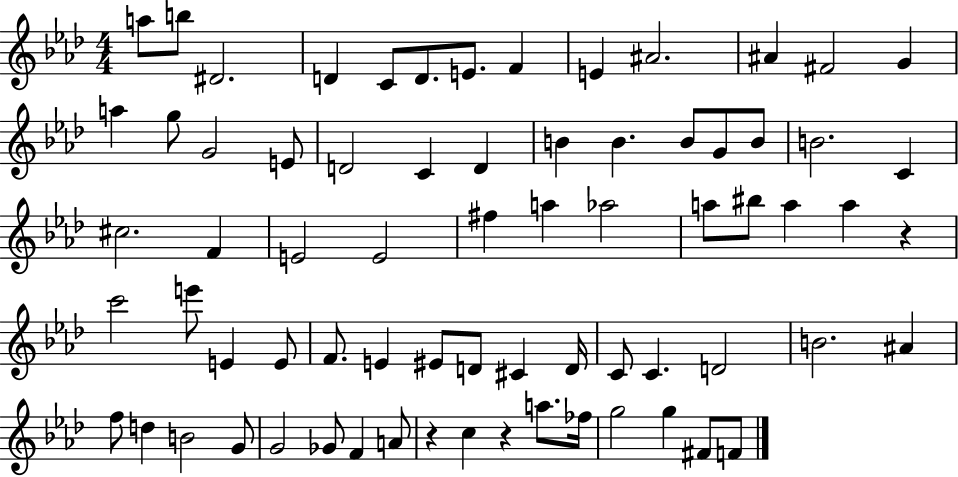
A5/e B5/e D#4/h. D4/q C4/e D4/e. E4/e. F4/q E4/q A#4/h. A#4/q F#4/h G4/q A5/q G5/e G4/h E4/e D4/h C4/q D4/q B4/q B4/q. B4/e G4/e B4/e B4/h. C4/q C#5/h. F4/q E4/h E4/h F#5/q A5/q Ab5/h A5/e B#5/e A5/q A5/q R/q C6/h E6/e E4/q E4/e F4/e. E4/q E#4/e D4/e C#4/q D4/s C4/e C4/q. D4/h B4/h. A#4/q F5/e D5/q B4/h G4/e G4/h Gb4/e F4/q A4/e R/q C5/q R/q A5/e. Fb5/s G5/h G5/q F#4/e F4/e